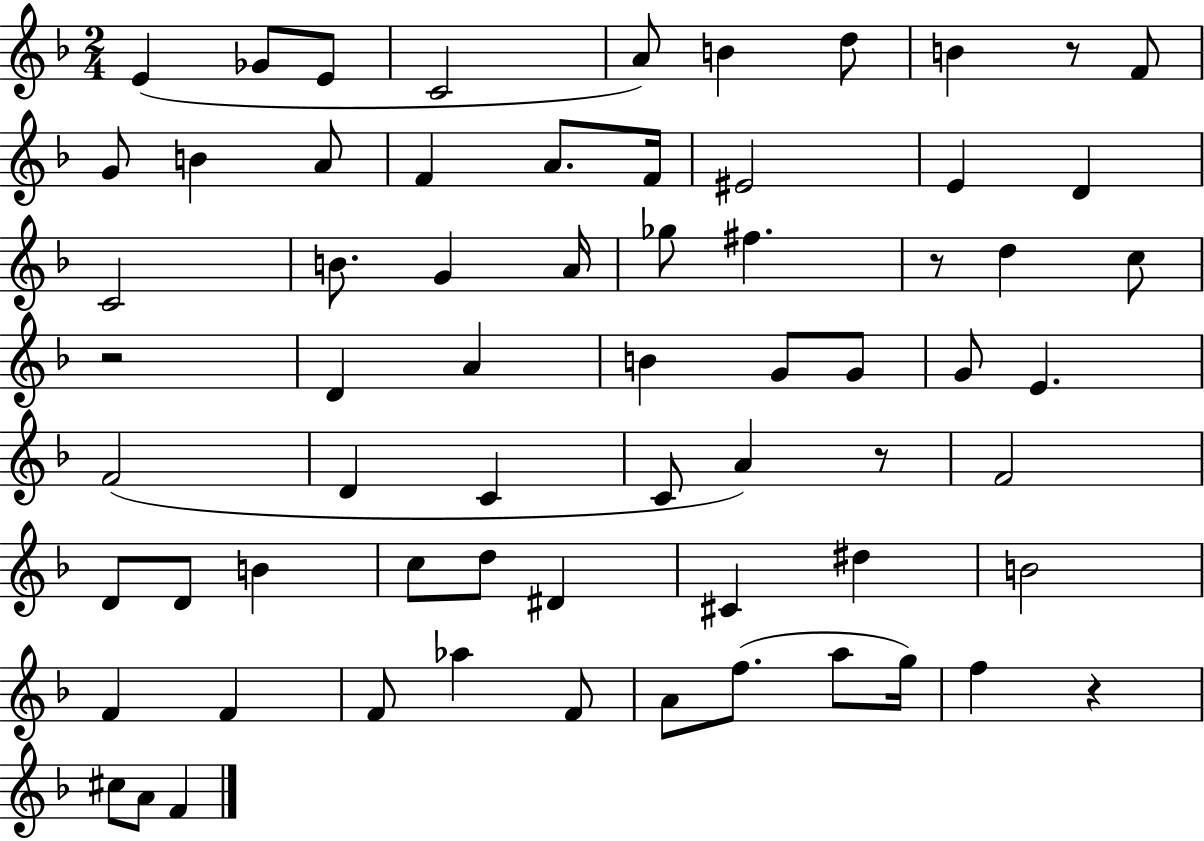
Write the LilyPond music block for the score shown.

{
  \clef treble
  \numericTimeSignature
  \time 2/4
  \key f \major
  e'4( ges'8 e'8 | c'2 | a'8) b'4 d''8 | b'4 r8 f'8 | \break g'8 b'4 a'8 | f'4 a'8. f'16 | eis'2 | e'4 d'4 | \break c'2 | b'8. g'4 a'16 | ges''8 fis''4. | r8 d''4 c''8 | \break r2 | d'4 a'4 | b'4 g'8 g'8 | g'8 e'4. | \break f'2( | d'4 c'4 | c'8 a'4) r8 | f'2 | \break d'8 d'8 b'4 | c''8 d''8 dis'4 | cis'4 dis''4 | b'2 | \break f'4 f'4 | f'8 aes''4 f'8 | a'8 f''8.( a''8 g''16) | f''4 r4 | \break cis''8 a'8 f'4 | \bar "|."
}